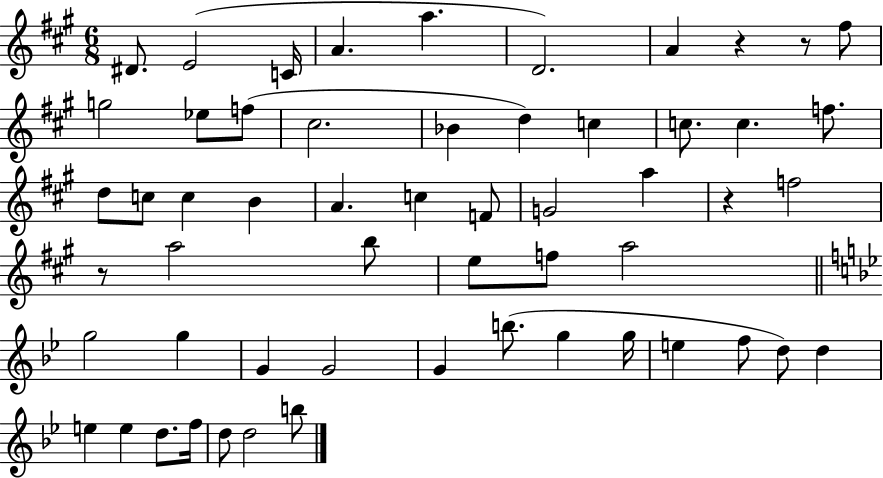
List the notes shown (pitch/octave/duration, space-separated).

D#4/e. E4/h C4/s A4/q. A5/q. D4/h. A4/q R/q R/e F#5/e G5/h Eb5/e F5/e C#5/h. Bb4/q D5/q C5/q C5/e. C5/q. F5/e. D5/e C5/e C5/q B4/q A4/q. C5/q F4/e G4/h A5/q R/q F5/h R/e A5/h B5/e E5/e F5/e A5/h G5/h G5/q G4/q G4/h G4/q B5/e. G5/q G5/s E5/q F5/e D5/e D5/q E5/q E5/q D5/e. F5/s D5/e D5/h B5/e